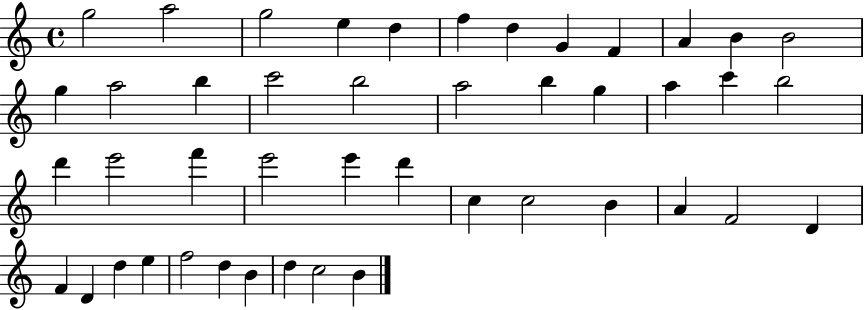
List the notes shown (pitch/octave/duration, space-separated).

G5/h A5/h G5/h E5/q D5/q F5/q D5/q G4/q F4/q A4/q B4/q B4/h G5/q A5/h B5/q C6/h B5/h A5/h B5/q G5/q A5/q C6/q B5/h D6/q E6/h F6/q E6/h E6/q D6/q C5/q C5/h B4/q A4/q F4/h D4/q F4/q D4/q D5/q E5/q F5/h D5/q B4/q D5/q C5/h B4/q